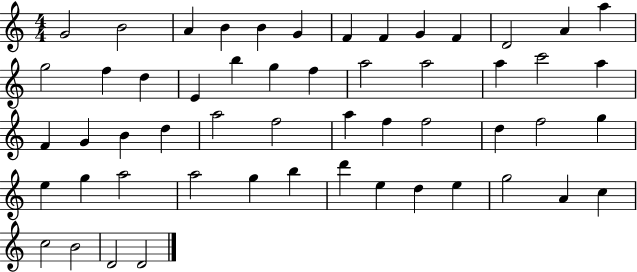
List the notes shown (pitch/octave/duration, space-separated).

G4/h B4/h A4/q B4/q B4/q G4/q F4/q F4/q G4/q F4/q D4/h A4/q A5/q G5/h F5/q D5/q E4/q B5/q G5/q F5/q A5/h A5/h A5/q C6/h A5/q F4/q G4/q B4/q D5/q A5/h F5/h A5/q F5/q F5/h D5/q F5/h G5/q E5/q G5/q A5/h A5/h G5/q B5/q D6/q E5/q D5/q E5/q G5/h A4/q C5/q C5/h B4/h D4/h D4/h